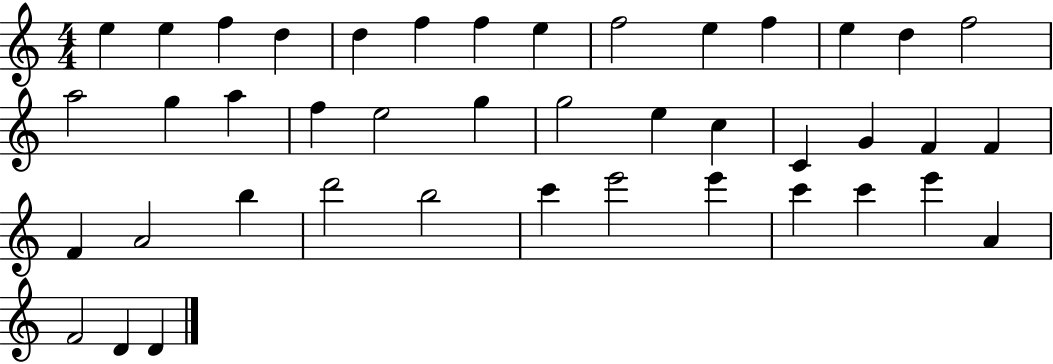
X:1
T:
M:4/4
L:1/8
K:C
e2 e2 f2 d2 | d2 f2 f2 e2 | f4 e2 f2 | e2 d2 f4 |
a4 g2 a2 | f2 e4 g2 | g4 e2 c2 | C2 G2 F2 F2 |
F2 A4 b2 | d'4 b4 | c'2 e'4 e'2 | c'2 c'2 e'2 A2 |
F4 D2 D2 |]